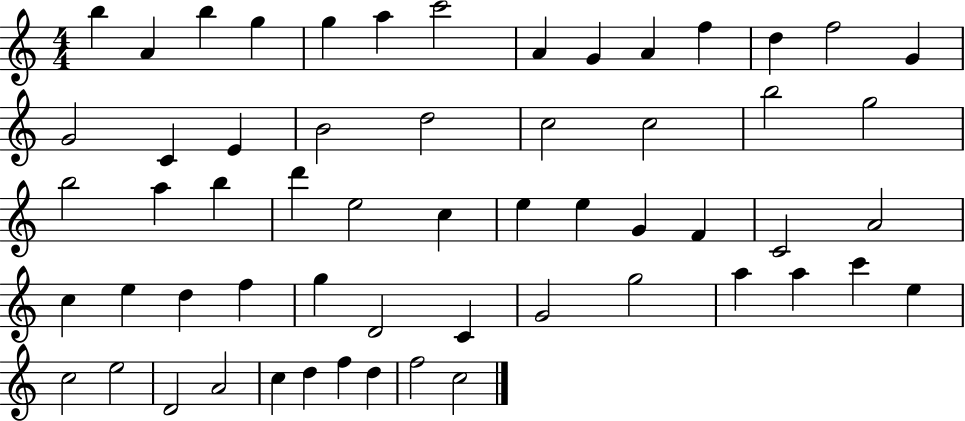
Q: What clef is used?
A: treble